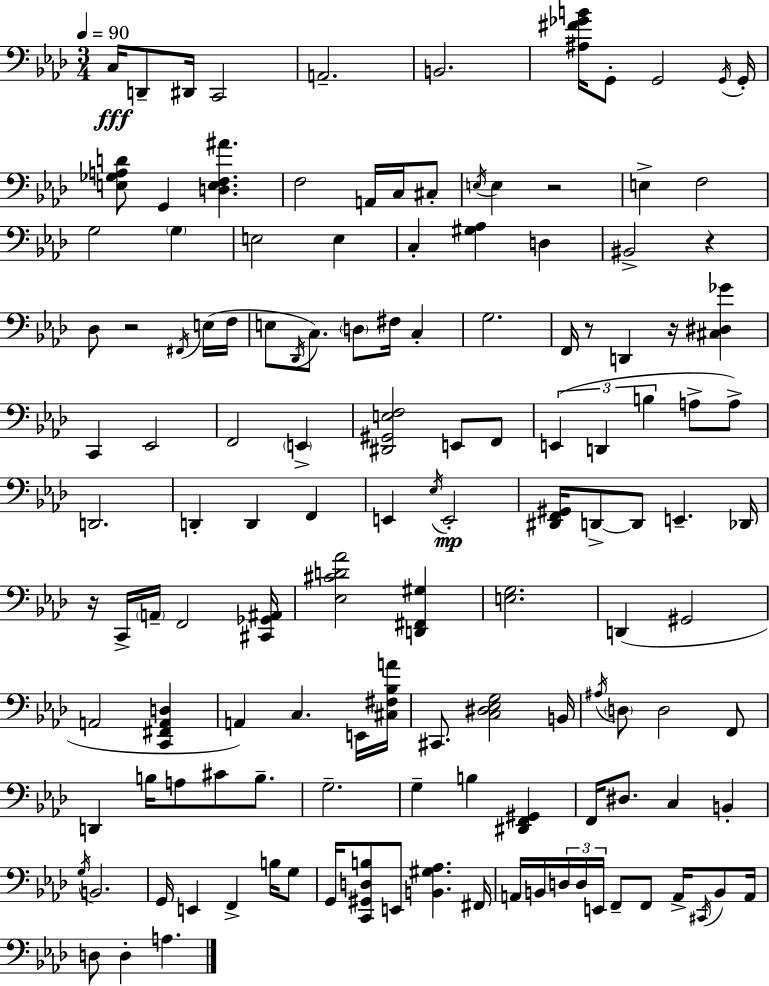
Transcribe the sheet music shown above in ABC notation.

X:1
T:
M:3/4
L:1/8
Q:1/4=90
K:Fm clef=bass
!fff!C,/2 !tenuto!=D,, ^D,,/2 C,,4 | !tenuto!=A,,6 | =B,,6 | [^A,^F_G=B]/2 .=G,, =G,,4 {/=G,,/2} .=G,,/2 |
[=E,_G,=A,=D] =G,,2 [=D,=E,F,^A]3 | F,4 =A,,/2 C,/2 .^C, | {/=E,/2} =E,2 z4 | !accent!=E,2 F,4 |
G,4 G,2 | =E,4 =E,2 | .C,2 [^G,A,]2 =D,2 | !accent!^B,,4 z2 |
D, z4 {/^F,,/2} (=E,/2 =F,/2 | =E, {/D,,/2} C,3/2) =D, ^F,/2 .C,2 | G,6 | F,,/2 z =D,,2 z/2 [^C,^D,_G]2 |
C,,2 E,,4 | F,,4 !accent!=E,,2 | [^D,,^G,,=E,F,]4 =E,, F,, | (3(=E,,2 =D,,2 =B,2 !accent!=A, !accent!=A,) |
=D,,6 | .=D,,2 =D,,2 F,,2 | =E,,2 {/_E,/2} !mp!.=E,,4 | [^D,,F,,^G,,]/2 !accent!=D,,- =D,, !tenuto!=E,,3 _D,,/2 |
z/2 !accent!C,,/2 !tenuto!=A,,/2 F,,4 [^C,,_G,,^A,,]/2 | [E,^C=DA]4 [=D,,^F,,^G,]2 | [=E,G,]6 | (=D,,2 ^G,,4 |
=A,,4 [C,,^F,,=A,,=D,]2 | =A,,2) C,3 =E,,/2 [^C,^F,B,=A]/2 | ^C,,3/2 [=C,^D,E,G,]4 =B,,/2 | {/^A,/2} =D, =D,4 F,, |
=D,,2 =B,/2 =A, ^C !tenuto!=B,3/2 | !tenuto!G,6 | !tenuto!G,2 =B,2 [^D,,F,,^G,,]2 | F,,/2 ^D,3/2 C,2 .=B,,2 |
{/G,/2} =B,,6 | G,,/2 =E,,2 !accent!F,,2 =B,/2 G, | G,,/2 [C,,^G,,=D,=B,] =E,, [=B,,^G,A,]3 ^F,,/2 | =A,,/2 =B,,/2 (3=D,/2 =D,/2 =E,,/2 !tenuto!F,, F,, !accent!=A,,/2 {/^C,,/2} =B,, =A,,/2 |
=D, .=D,2 =A,3 |]